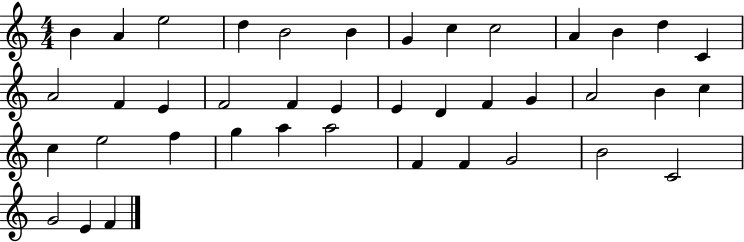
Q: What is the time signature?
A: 4/4